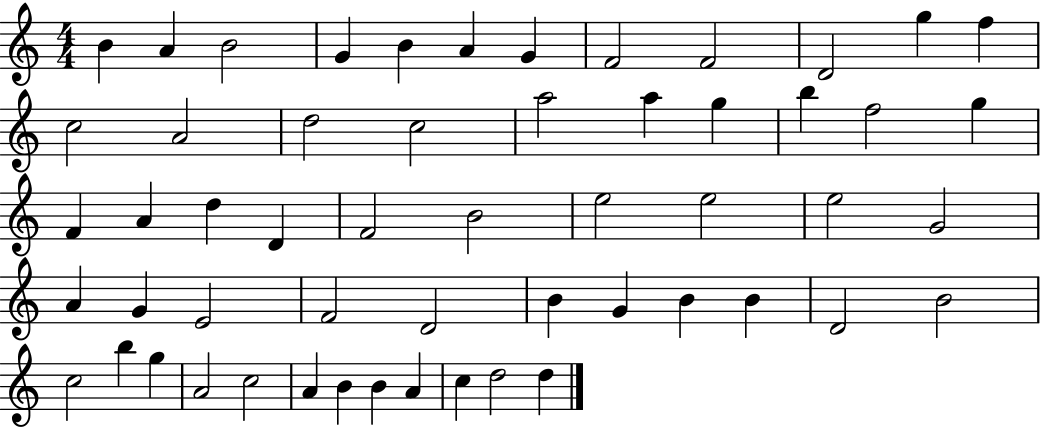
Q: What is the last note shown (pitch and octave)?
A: D5